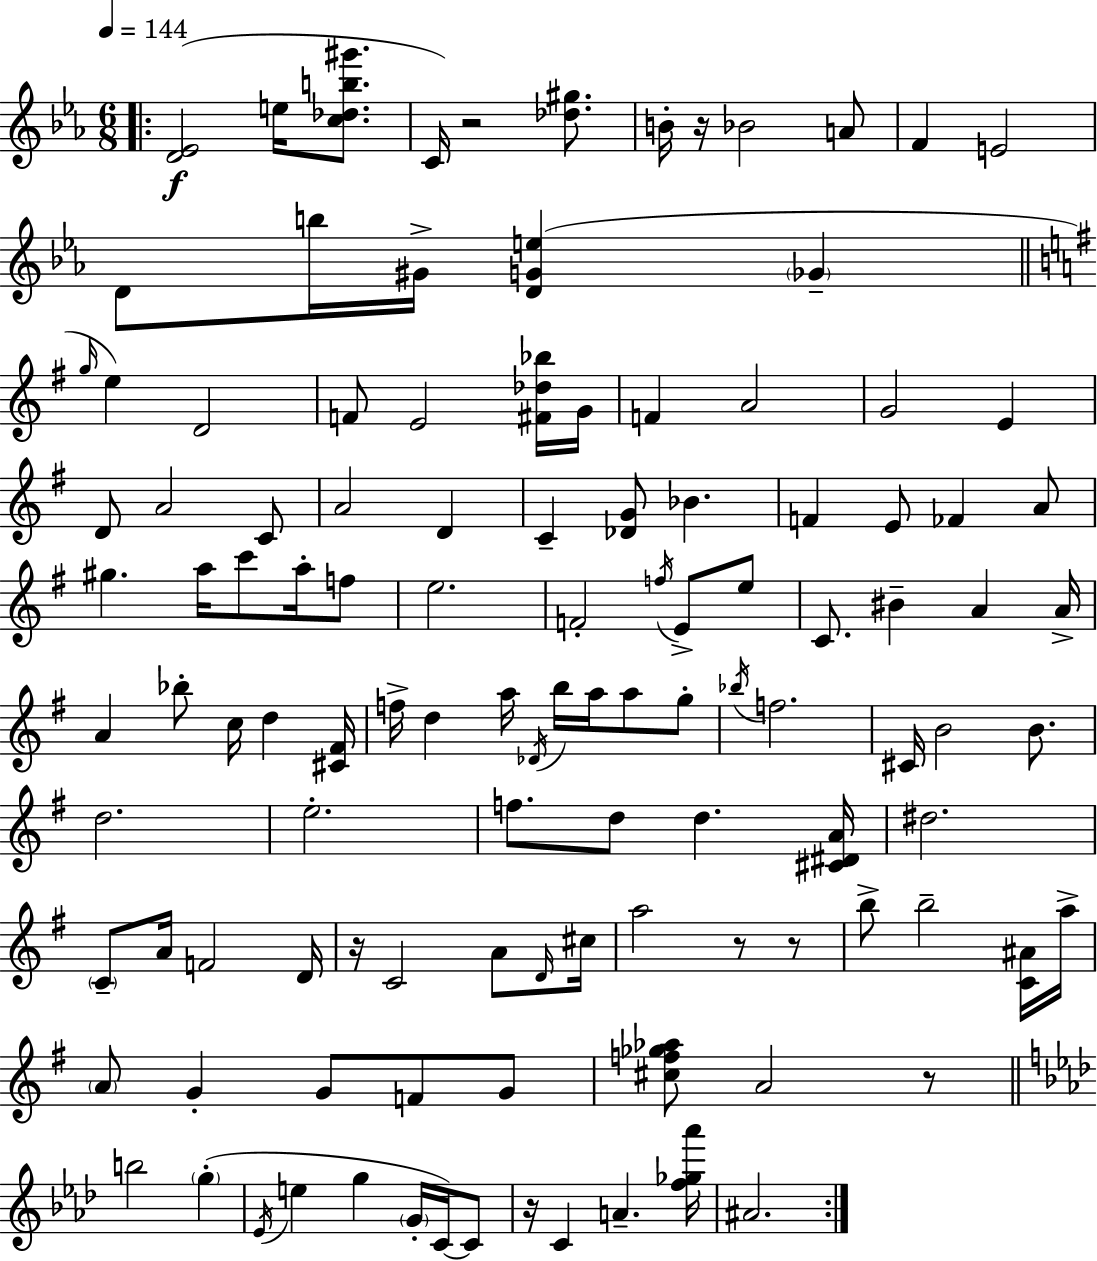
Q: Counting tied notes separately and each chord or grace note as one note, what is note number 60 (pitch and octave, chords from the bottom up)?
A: A5